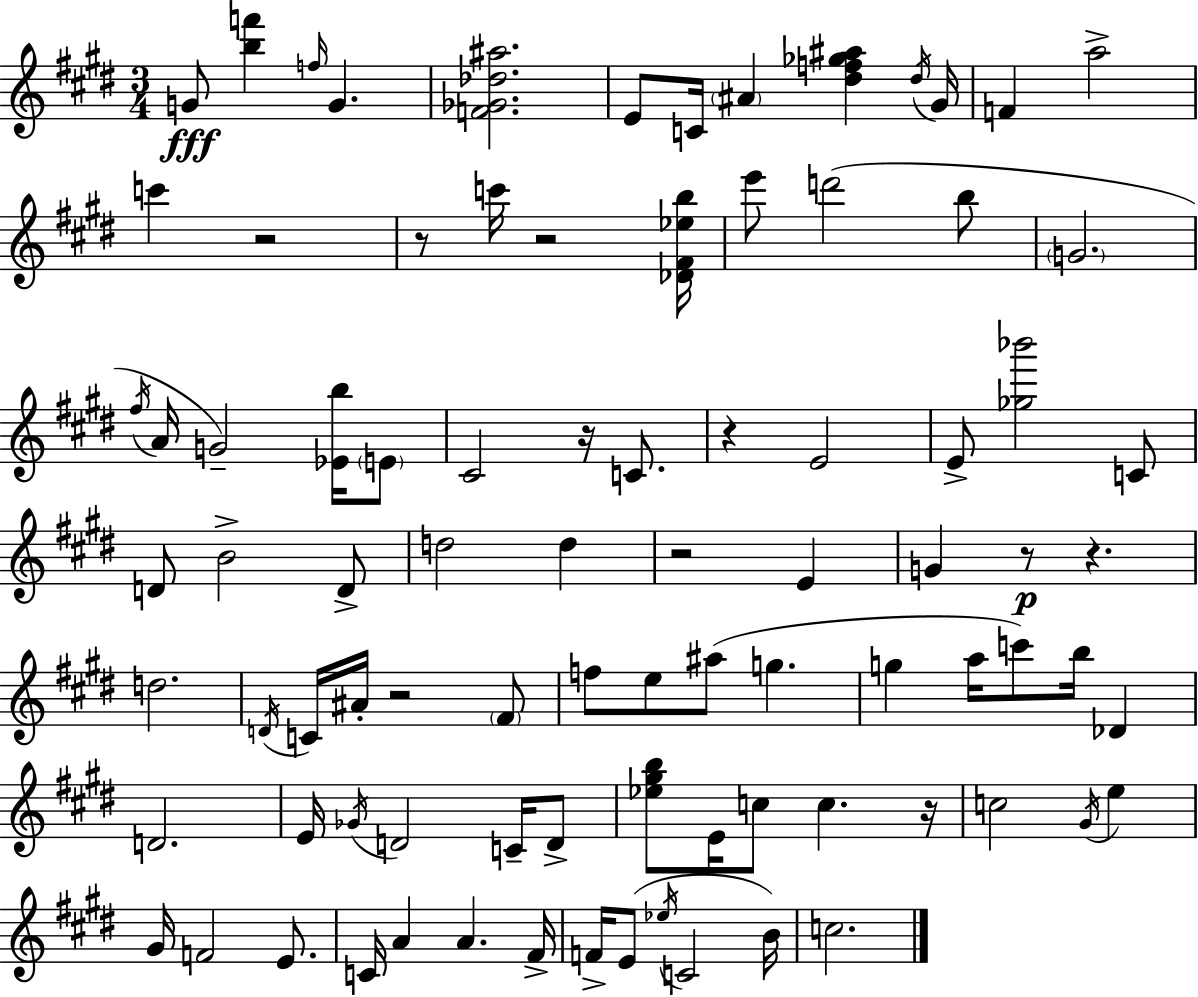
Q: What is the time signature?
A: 3/4